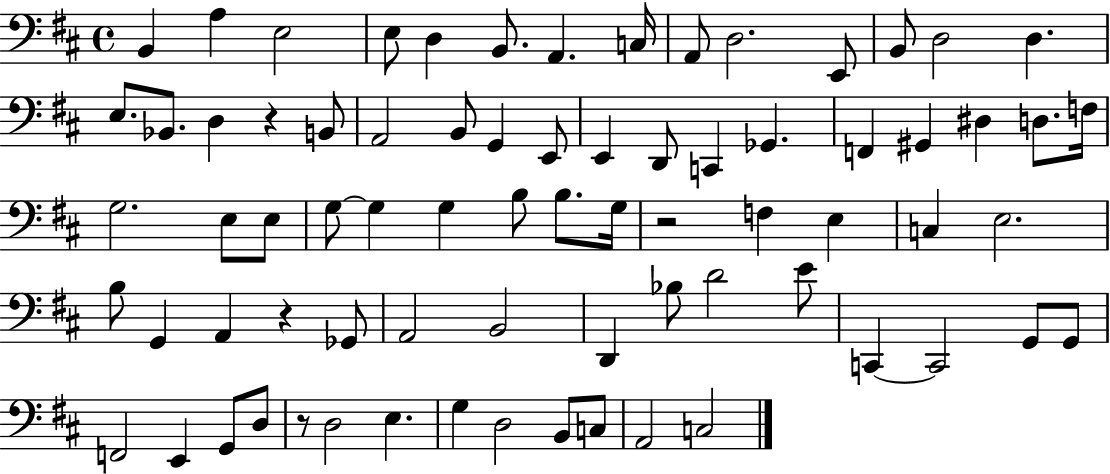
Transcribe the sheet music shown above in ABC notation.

X:1
T:
M:C
L:1/8
K:D clef=bass
B,,2 A,2 E,4 | E, D,2 B,,3/2 A,,3 =C,/2 | A,, D,6 E,, | B,, D,4 D,3 |
E,3/2 _B,,3/2 D,2 z2 =B,, | A,,4 B,, G,,2 E,, | E,,2 D,, =C,,2 _G,,3 | =F,,2 ^G,,2 ^D,2 =D,3/2 =F,/2 |
G,6 E, E, | G,- G,2 G,2 B, B,3/2 G,/2 | z4 =F,2 E,2 | =C,2 E,6 |
B, G,,2 A,,2 z2 _G,, | A,,4 B,,4 | D,,2 _B, D4 E | =C,,2- =C,,4 G,, G,, |
=F,,4 E,,2 G,, D, | z D,4 E,3 | G,2 D,4 B,, =C, | A,,4 =C,4 |]